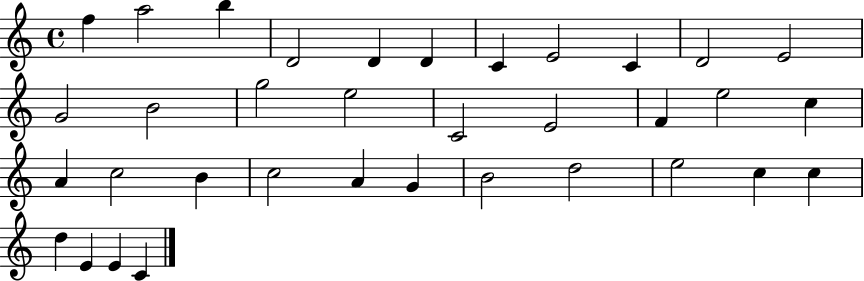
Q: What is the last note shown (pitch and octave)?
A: C4